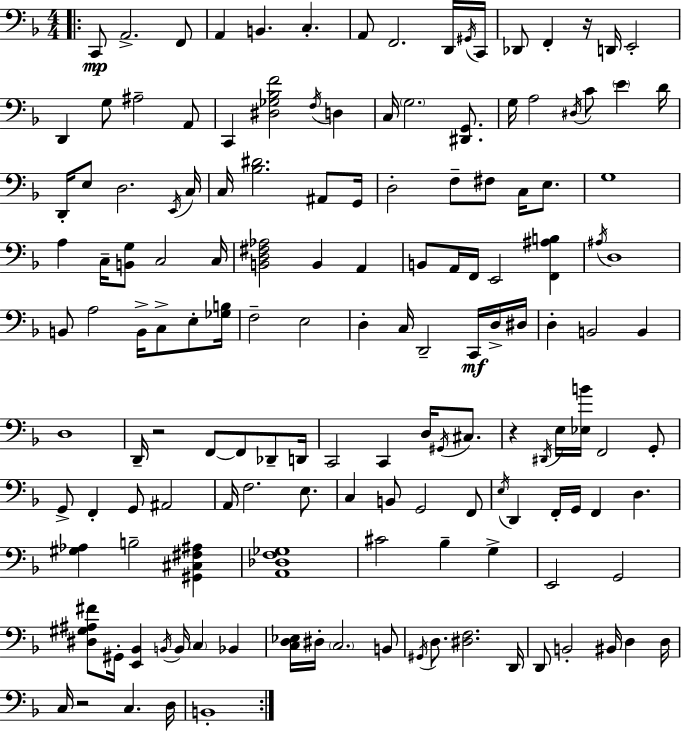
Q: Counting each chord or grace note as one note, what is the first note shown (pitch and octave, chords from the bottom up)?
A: C2